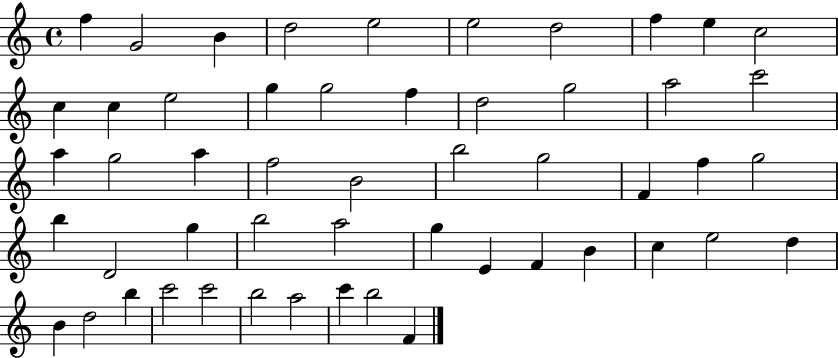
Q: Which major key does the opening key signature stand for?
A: C major